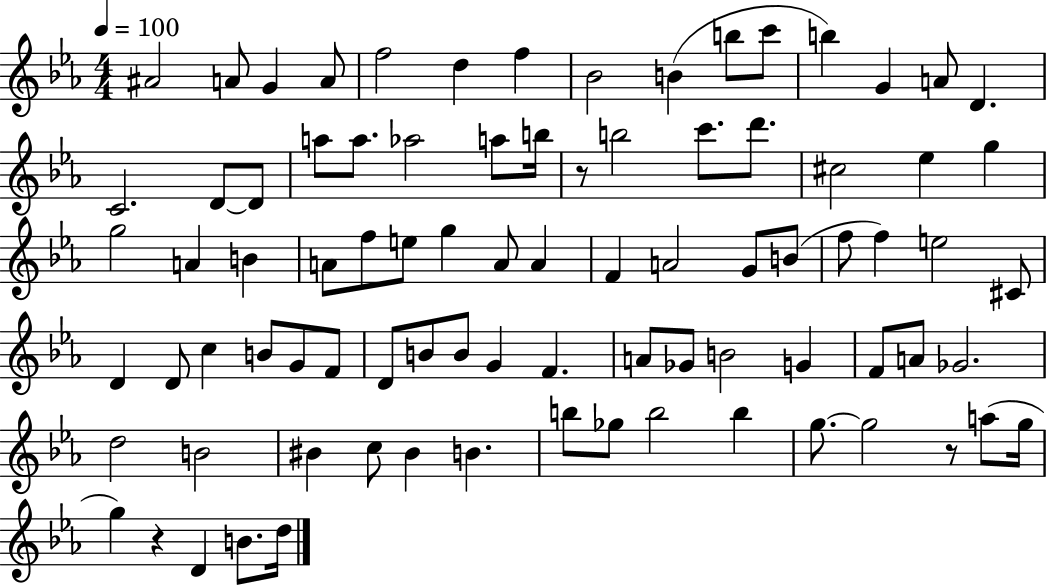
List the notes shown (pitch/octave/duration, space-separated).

A#4/h A4/e G4/q A4/e F5/h D5/q F5/q Bb4/h B4/q B5/e C6/e B5/q G4/q A4/e D4/q. C4/h. D4/e D4/e A5/e A5/e. Ab5/h A5/e B5/s R/e B5/h C6/e. D6/e. C#5/h Eb5/q G5/q G5/h A4/q B4/q A4/e F5/e E5/e G5/q A4/e A4/q F4/q A4/h G4/e B4/e F5/e F5/q E5/h C#4/e D4/q D4/e C5/q B4/e G4/e F4/e D4/e B4/e B4/e G4/q F4/q. A4/e Gb4/e B4/h G4/q F4/e A4/e Gb4/h. D5/h B4/h B#4/q C5/e B#4/q B4/q. B5/e Gb5/e B5/h B5/q G5/e. G5/h R/e A5/e G5/s G5/q R/q D4/q B4/e. D5/s